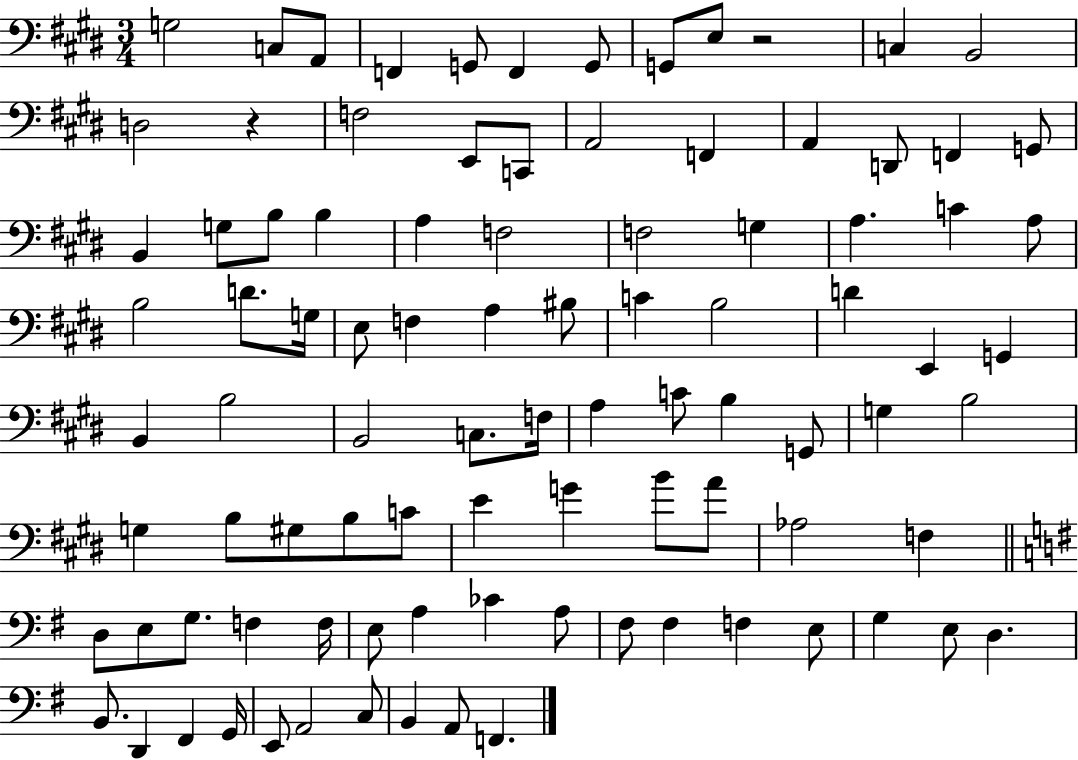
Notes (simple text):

G3/h C3/e A2/e F2/q G2/e F2/q G2/e G2/e E3/e R/h C3/q B2/h D3/h R/q F3/h E2/e C2/e A2/h F2/q A2/q D2/e F2/q G2/e B2/q G3/e B3/e B3/q A3/q F3/h F3/h G3/q A3/q. C4/q A3/e B3/h D4/e. G3/s E3/e F3/q A3/q B#3/e C4/q B3/h D4/q E2/q G2/q B2/q B3/h B2/h C3/e. F3/s A3/q C4/e B3/q G2/e G3/q B3/h G3/q B3/e G#3/e B3/e C4/e E4/q G4/q B4/e A4/e Ab3/h F3/q D3/e E3/e G3/e. F3/q F3/s E3/e A3/q Cb4/q A3/e F#3/e F#3/q F3/q E3/e G3/q E3/e D3/q. B2/e. D2/q F#2/q G2/s E2/e A2/h C3/e B2/q A2/e F2/q.